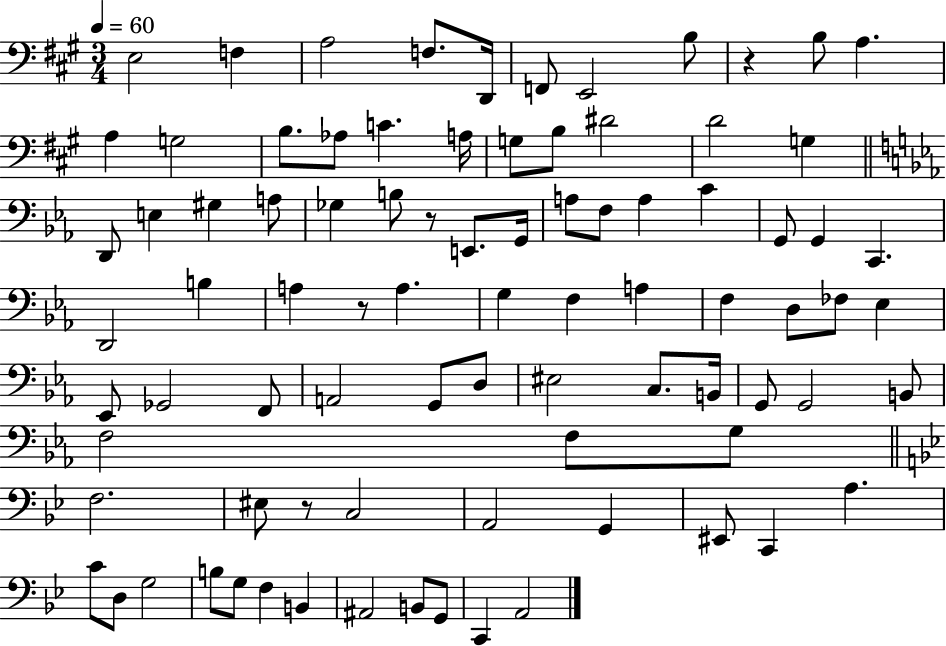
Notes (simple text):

E3/h F3/q A3/h F3/e. D2/s F2/e E2/h B3/e R/q B3/e A3/q. A3/q G3/h B3/e. Ab3/e C4/q. A3/s G3/e B3/e D#4/h D4/h G3/q D2/e E3/q G#3/q A3/e Gb3/q B3/e R/e E2/e. G2/s A3/e F3/e A3/q C4/q G2/e G2/q C2/q. D2/h B3/q A3/q R/e A3/q. G3/q F3/q A3/q F3/q D3/e Fb3/e Eb3/q Eb2/e Gb2/h F2/e A2/h G2/e D3/e E#3/h C3/e. B2/s G2/e G2/h B2/e F3/h F3/e G3/e F3/h. E#3/e R/e C3/h A2/h G2/q E#2/e C2/q A3/q. C4/e D3/e G3/h B3/e G3/e F3/q B2/q A#2/h B2/e G2/e C2/q A2/h